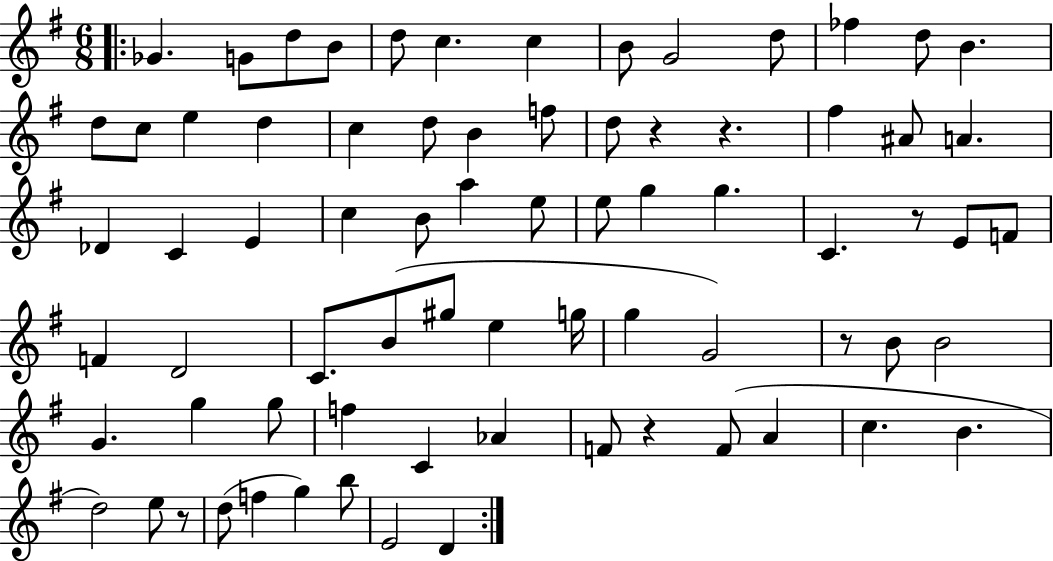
Gb4/q. G4/e D5/e B4/e D5/e C5/q. C5/q B4/e G4/h D5/e Fb5/q D5/e B4/q. D5/e C5/e E5/q D5/q C5/q D5/e B4/q F5/e D5/e R/q R/q. F#5/q A#4/e A4/q. Db4/q C4/q E4/q C5/q B4/e A5/q E5/e E5/e G5/q G5/q. C4/q. R/e E4/e F4/e F4/q D4/h C4/e. B4/e G#5/e E5/q G5/s G5/q G4/h R/e B4/e B4/h G4/q. G5/q G5/e F5/q C4/q Ab4/q F4/e R/q F4/e A4/q C5/q. B4/q. D5/h E5/e R/e D5/e F5/q G5/q B5/e E4/h D4/q